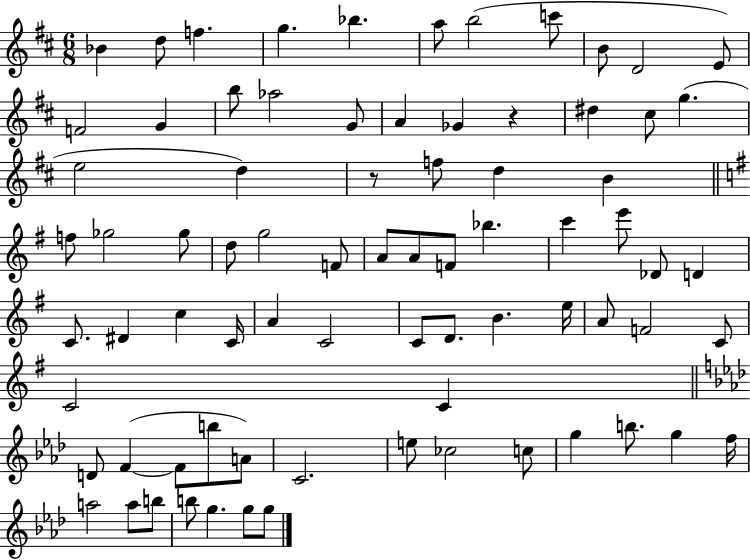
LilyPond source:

{
  \clef treble
  \numericTimeSignature
  \time 6/8
  \key d \major
  bes'4 d''8 f''4. | g''4. bes''4. | a''8 b''2( c'''8 | b'8 d'2 e'8) | \break f'2 g'4 | b''8 aes''2 g'8 | a'4 ges'4 r4 | dis''4 cis''8 g''4.( | \break e''2 d''4) | r8 f''8 d''4 b'4 | \bar "||" \break \key g \major f''8 ges''2 ges''8 | d''8 g''2 f'8 | a'8 a'8 f'8 bes''4. | c'''4 e'''8 des'8 d'4 | \break c'8. dis'4 c''4 c'16 | a'4 c'2 | c'8 d'8. b'4. e''16 | a'8 f'2 c'8 | \break c'2 c'4 | \bar "||" \break \key aes \major d'8 f'4~( f'8 b''8 a'8) | c'2. | e''8 ces''2 c''8 | g''4 b''8. g''4 f''16 | \break a''2 a''8 b''8 | b''8 g''4. g''8 g''8 | \bar "|."
}